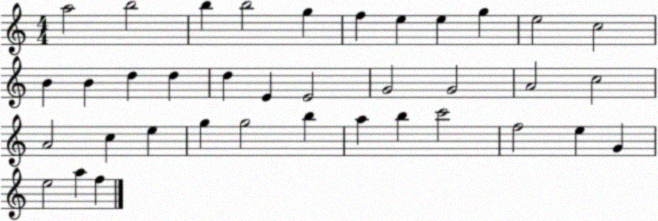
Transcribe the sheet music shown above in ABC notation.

X:1
T:
M:4/4
L:1/8
K:C
a4 b4 | b2 b4 g2 | f2 e2 e2 g2 | e4 c4 |
B2 B2 d2 d2 | d2 E2 E4 | G4 G4 | A4 c4 |
A4 c2 e2 | g2 g4 b2 | a2 b2 c'4 | f4 e2 G2 |
e4 a2 f2 |]